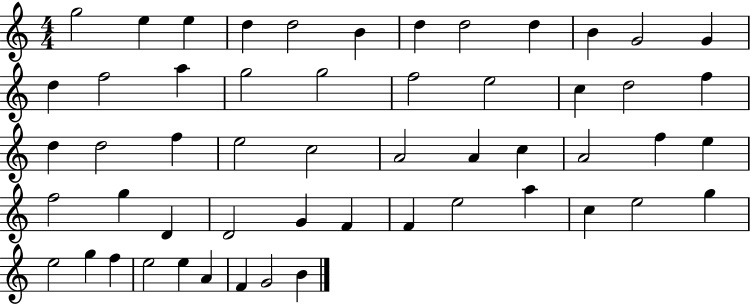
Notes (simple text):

G5/h E5/q E5/q D5/q D5/h B4/q D5/q D5/h D5/q B4/q G4/h G4/q D5/q F5/h A5/q G5/h G5/h F5/h E5/h C5/q D5/h F5/q D5/q D5/h F5/q E5/h C5/h A4/h A4/q C5/q A4/h F5/q E5/q F5/h G5/q D4/q D4/h G4/q F4/q F4/q E5/h A5/q C5/q E5/h G5/q E5/h G5/q F5/q E5/h E5/q A4/q F4/q G4/h B4/q